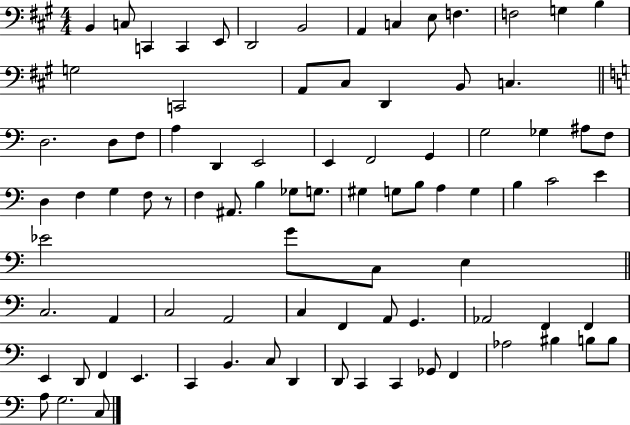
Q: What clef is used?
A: bass